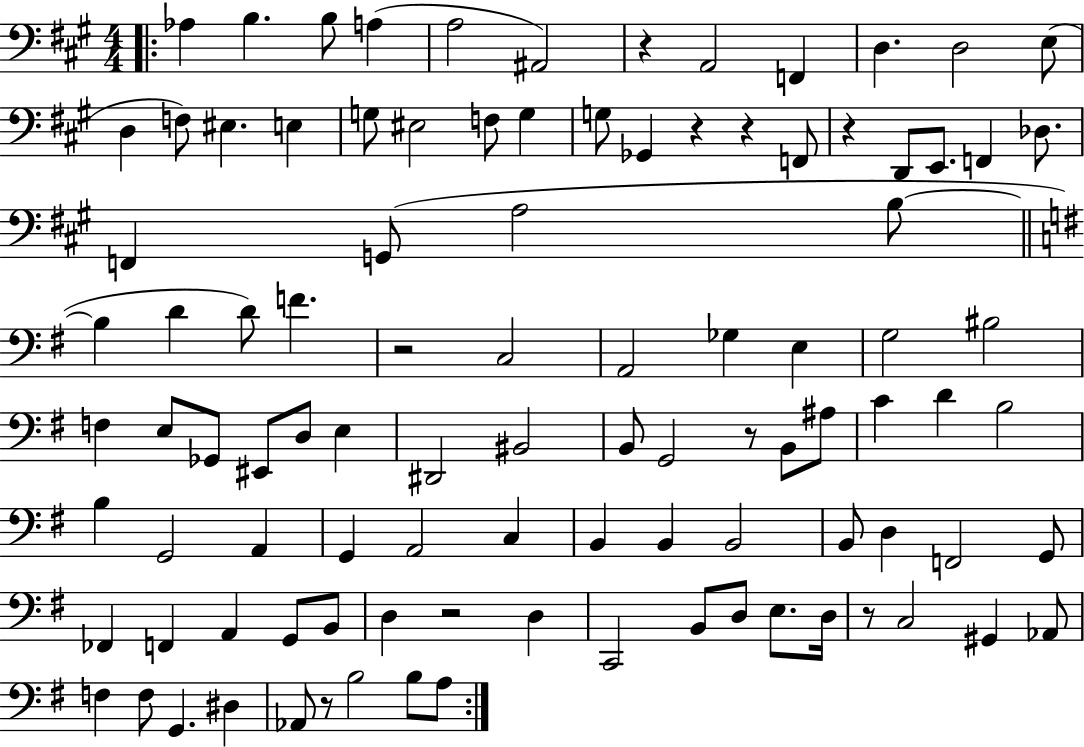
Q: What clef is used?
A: bass